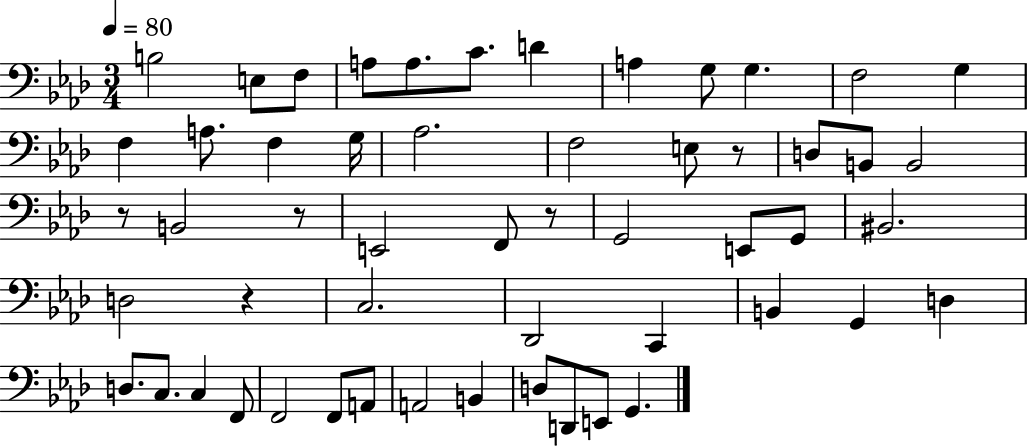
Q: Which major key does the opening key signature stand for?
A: Ab major